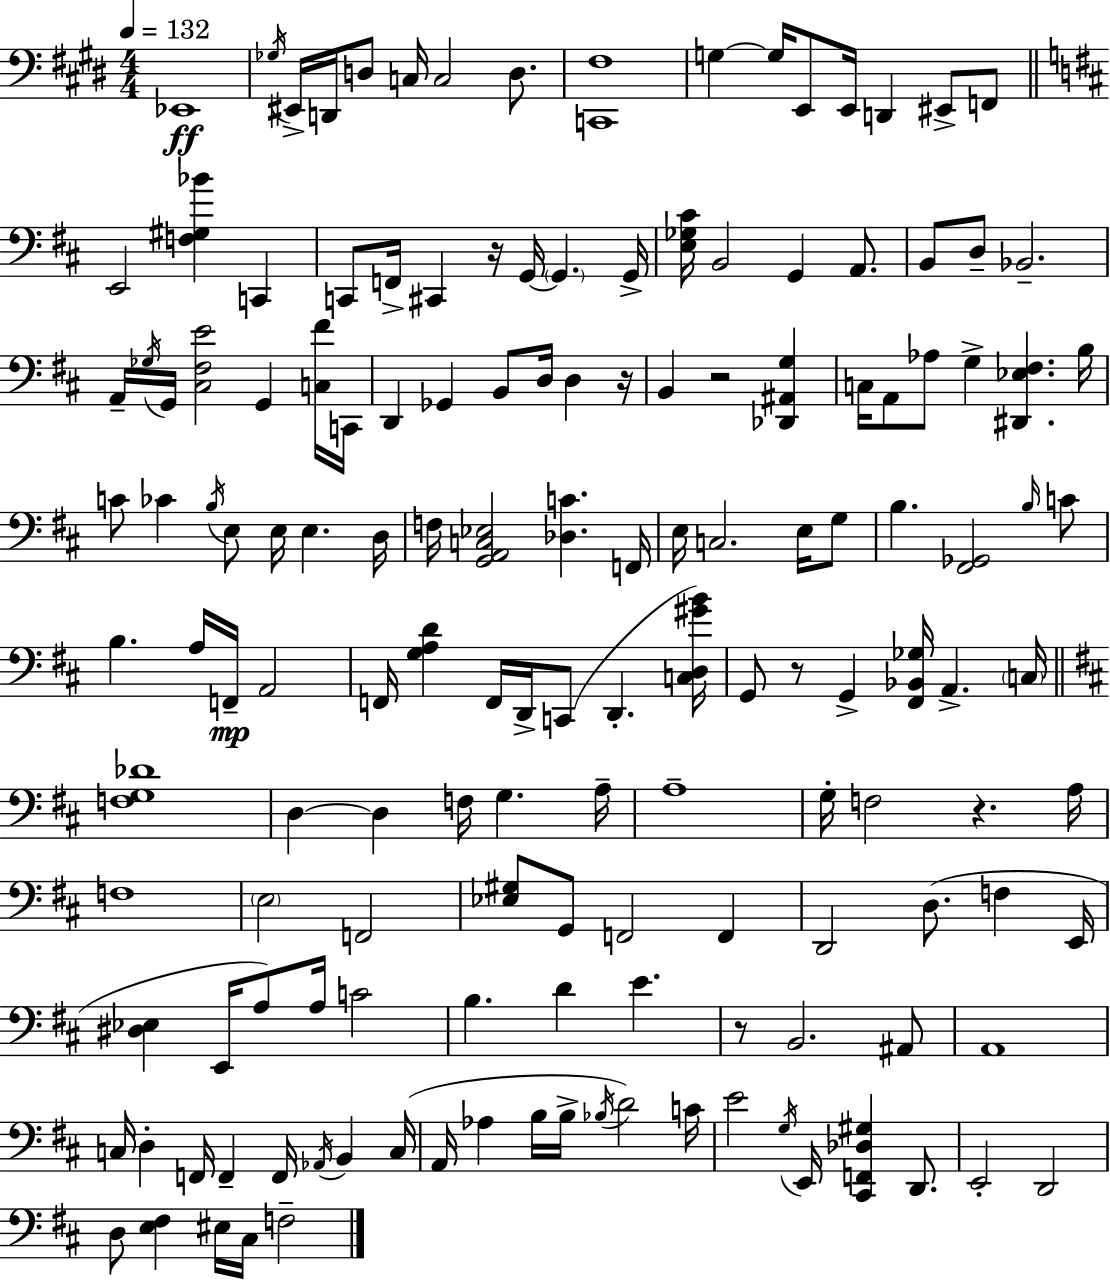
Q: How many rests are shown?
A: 6